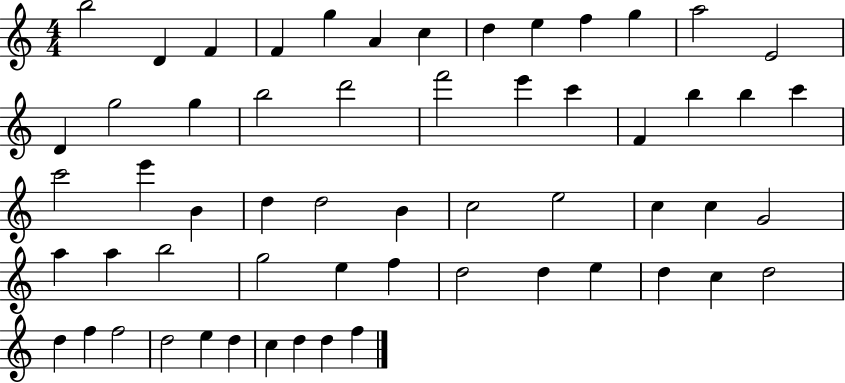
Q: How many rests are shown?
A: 0